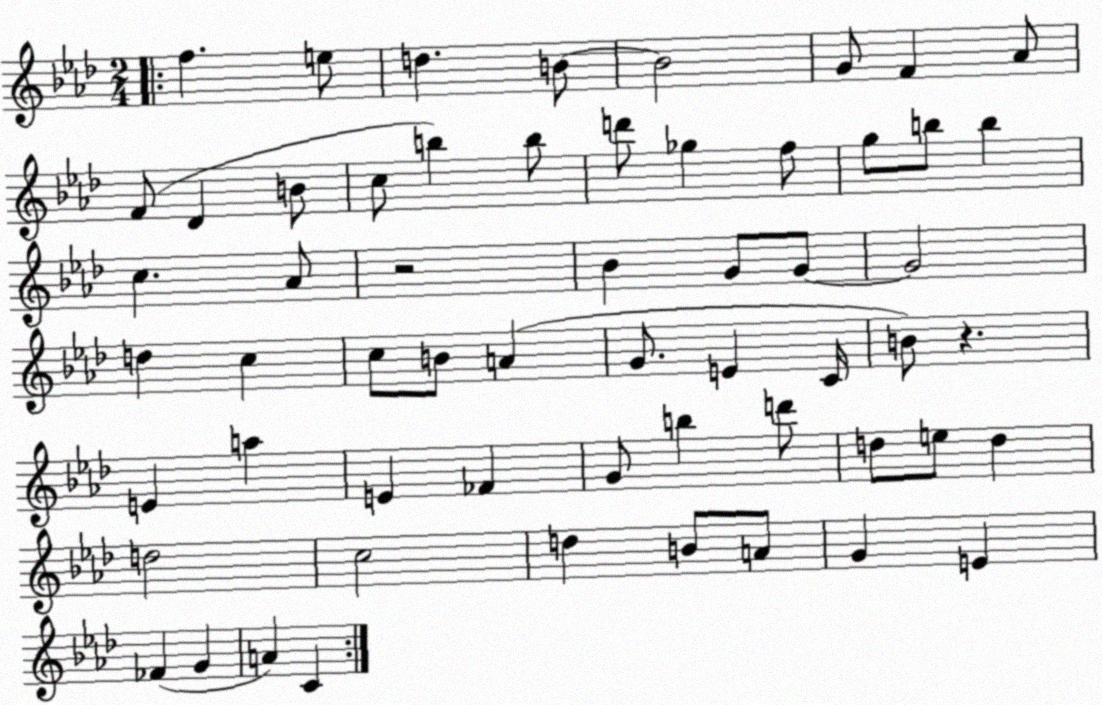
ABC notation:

X:1
T:
M:2/4
L:1/8
K:Ab
|: f3 =e | =d3 =B- | =B4 | G F2 A |
(F D2 =B | c =b2) =b | =d' _g2 f | g =b =b2 |
c3 A | z4 | B2 G G- | G4 |
=d2 c2 | c =B (=A2 | G3/2 =E2 C/2 | =B) z3 |
=E2 =a2 | =E2 _F2 | G =b2 =d' | =d =e =d2 |
=d4 | c4 | =d2 =B =A | G2 =E2 |
(_F2 G2 | =A2) C2 :|